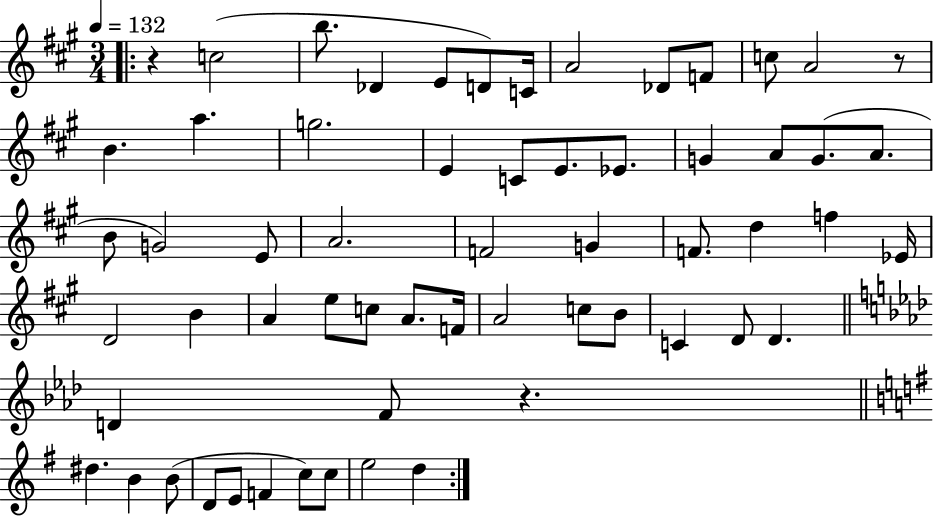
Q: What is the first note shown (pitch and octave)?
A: C5